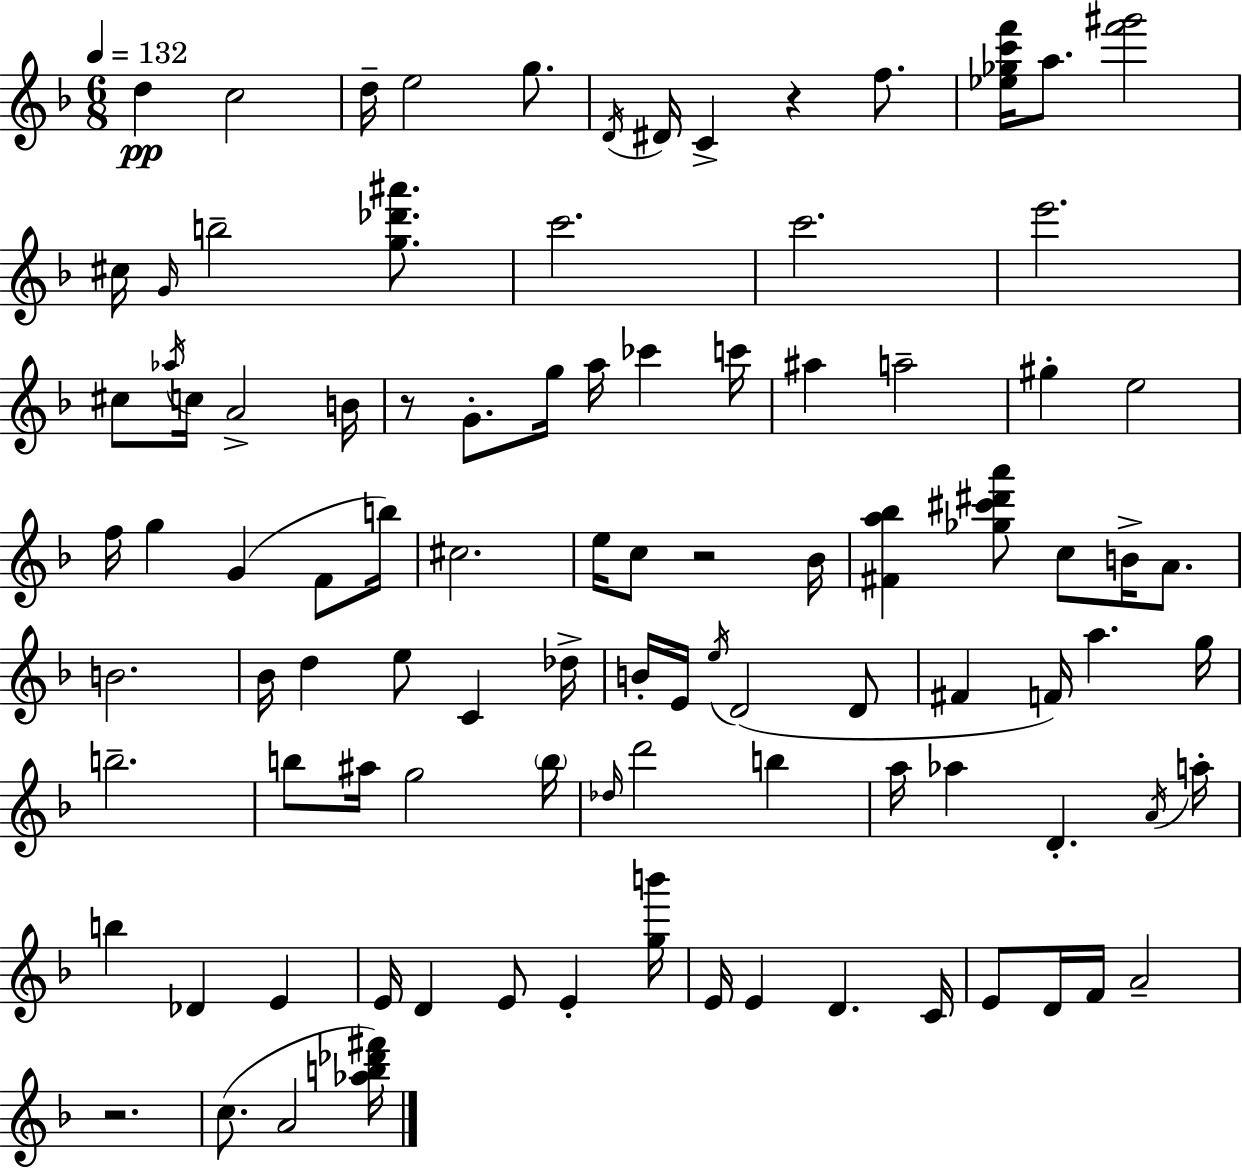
X:1
T:
M:6/8
L:1/8
Q:1/4=132
K:F
!pp!d2 c4 | !tenuto!d/2 e4 g3/2 | {/D/2} ^D/2 !accent!C2 z2 f3/2 | [_e_gc'f']/2 a3/2 [f'^g']4 |
^c/2 {G/2} !tenuto!=b4 [g_d'^a']3/2 | c'6 | c'6 | e'6 |
^c {/_a/2} =c/2 !accent!=A4 =B/2 | z .G3/2 g/2 a/2 _c'2 =c'/2 | ^a2 !tenuto!=a4 | .^g2 e4 |
f/2 g2 (G2 F =b/2) | ^c6 | e/2 c z4 B/2 | [^Fab]2 [_g^c'^d'a'] =c !accent!=B/2 A3/2 |
=B6 | B/2 d2 e C2 !accent!_d/2 | .=B/2 E/2 {/e/2} (D4 D | ^F2 =F/2) a3 g/2 |
!tenuto!=b6 | =b ^a/2 g4 =b/2 | {_d/2} =d'4 =b2 | a/2 _a2 .D3 {/=A/2} .=a/2 |
=b2 _D2 E2 | E/2 D2 E .E2 [g=b']/2 | E/2 E2 D3 C/2 | E D/2 F/2 !tenuto!A4 |
z6 | (c3/2 A4 [_a=b_d'^f']/2) |]